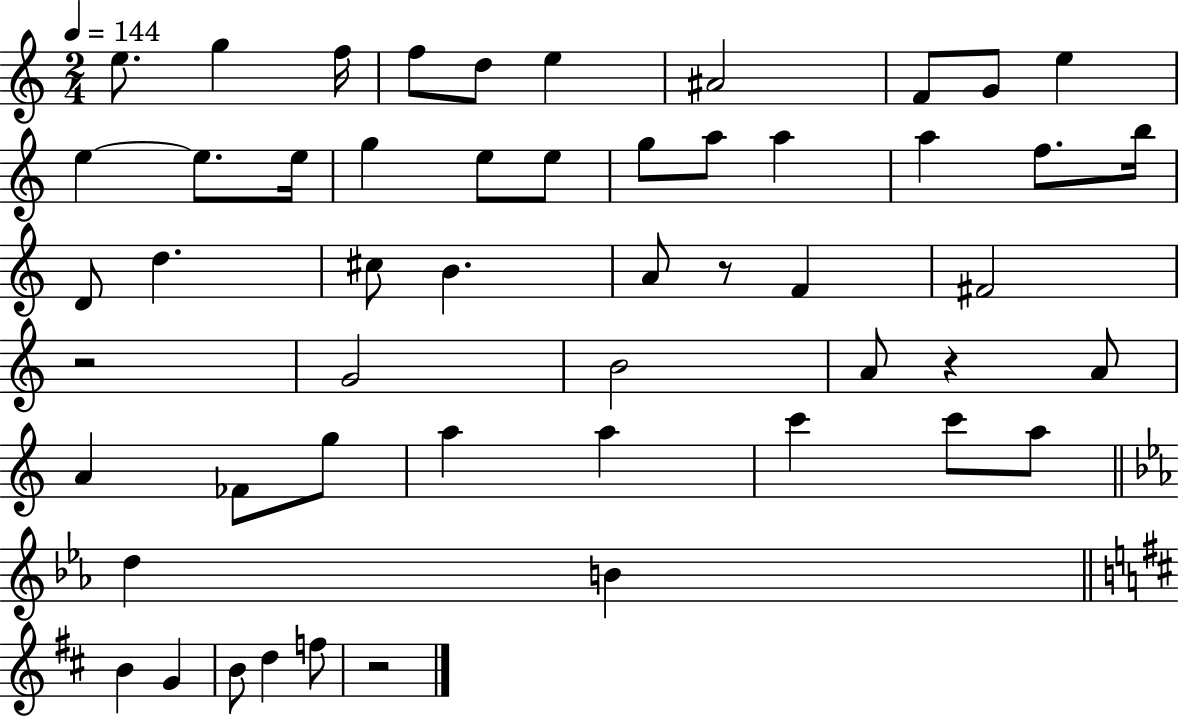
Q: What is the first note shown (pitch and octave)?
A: E5